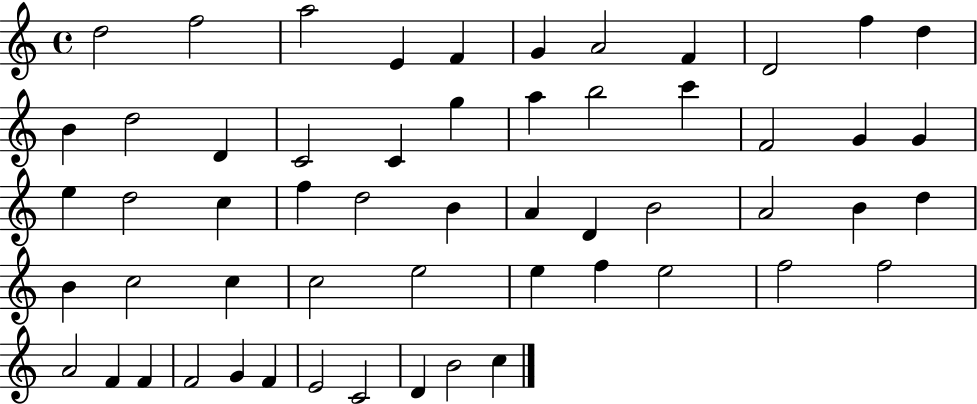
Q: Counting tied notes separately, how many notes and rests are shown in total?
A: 56